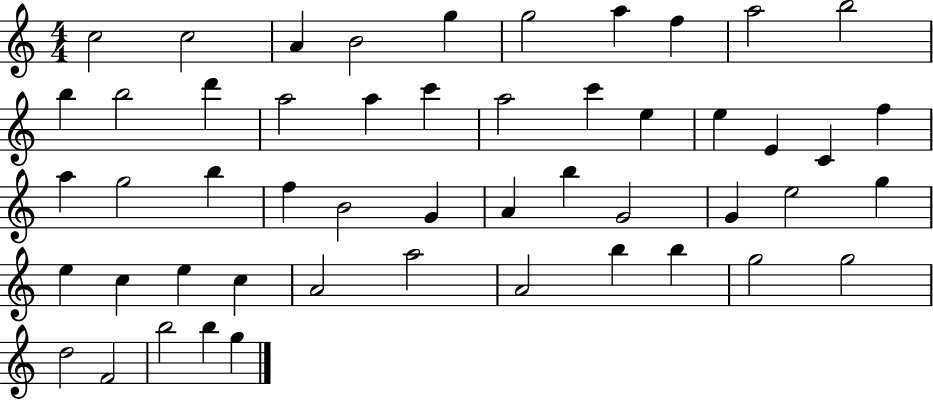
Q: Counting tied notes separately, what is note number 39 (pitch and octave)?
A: C5